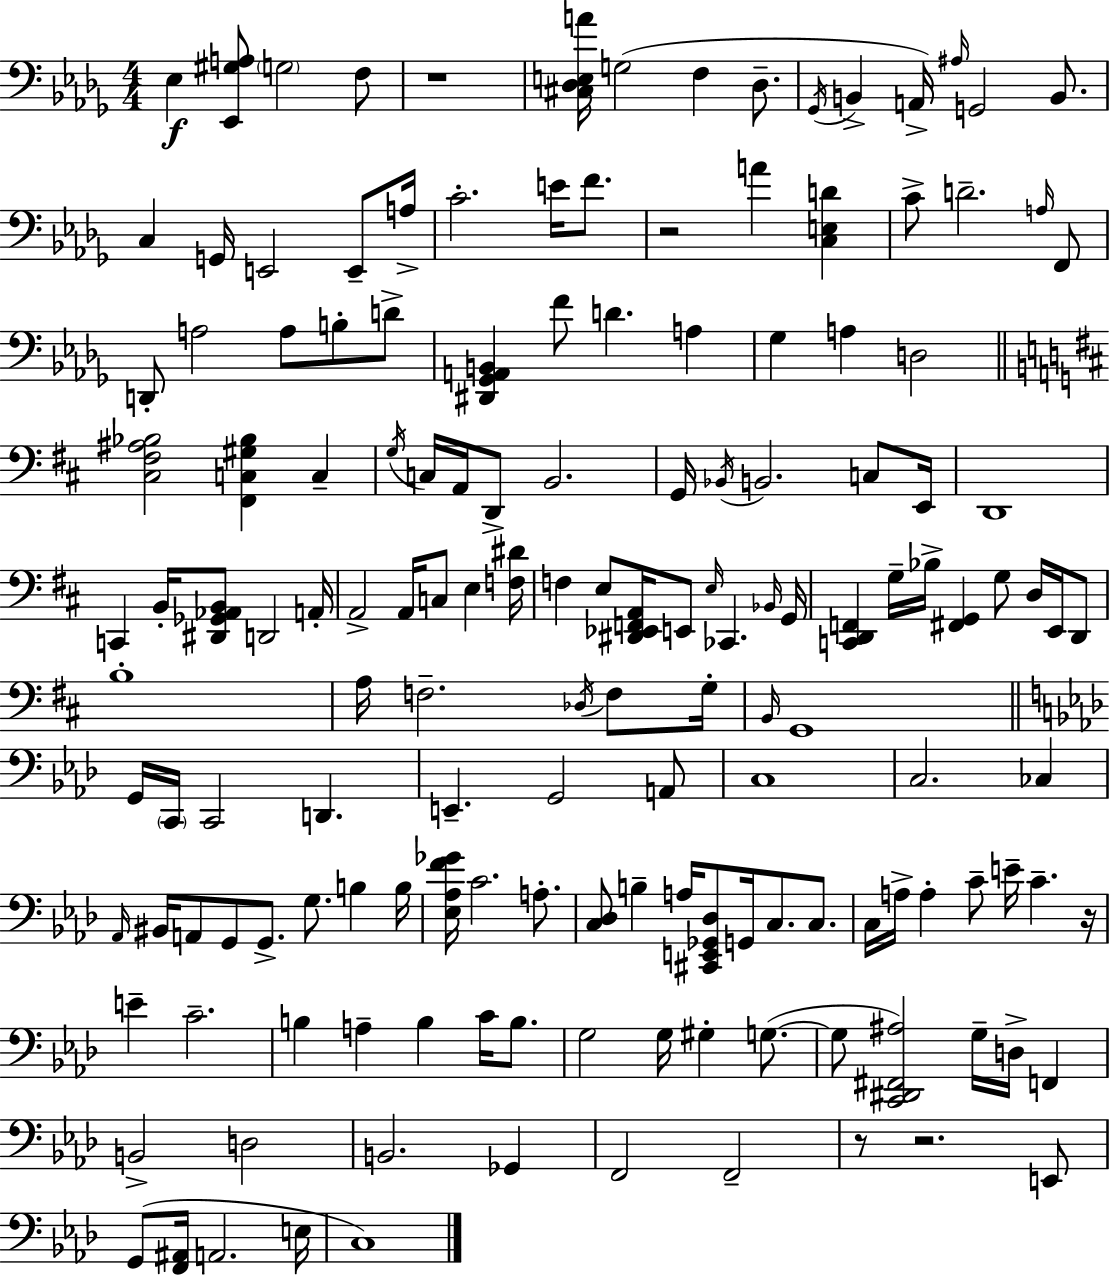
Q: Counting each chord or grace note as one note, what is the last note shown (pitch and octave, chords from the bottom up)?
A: C3